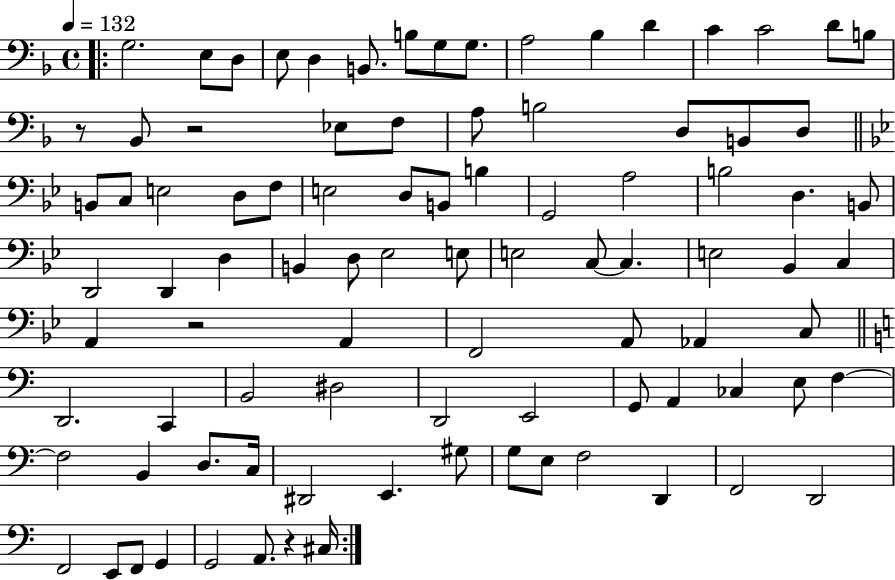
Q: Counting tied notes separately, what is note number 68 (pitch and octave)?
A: F3